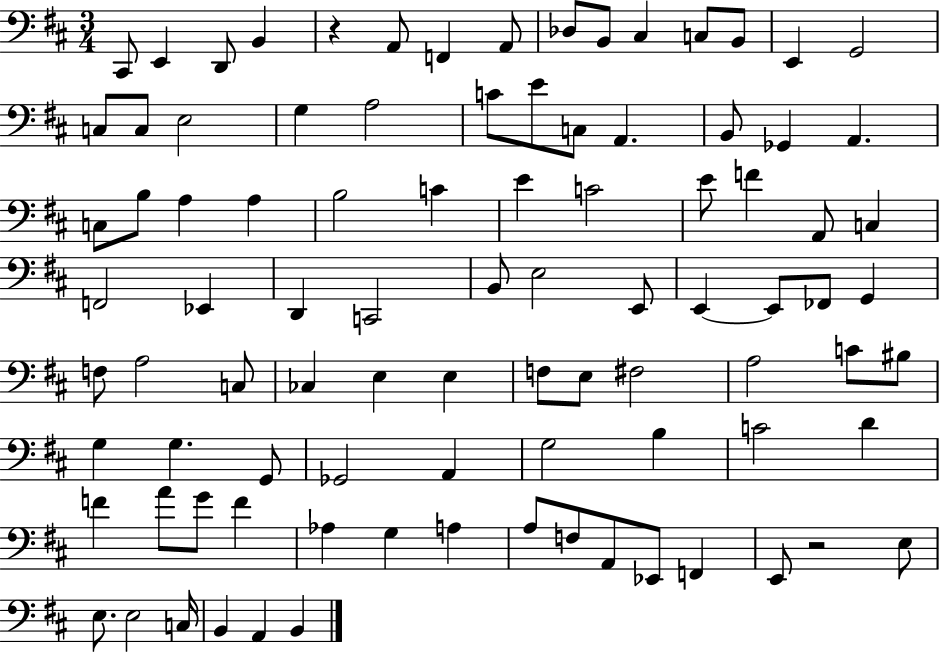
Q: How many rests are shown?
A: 2